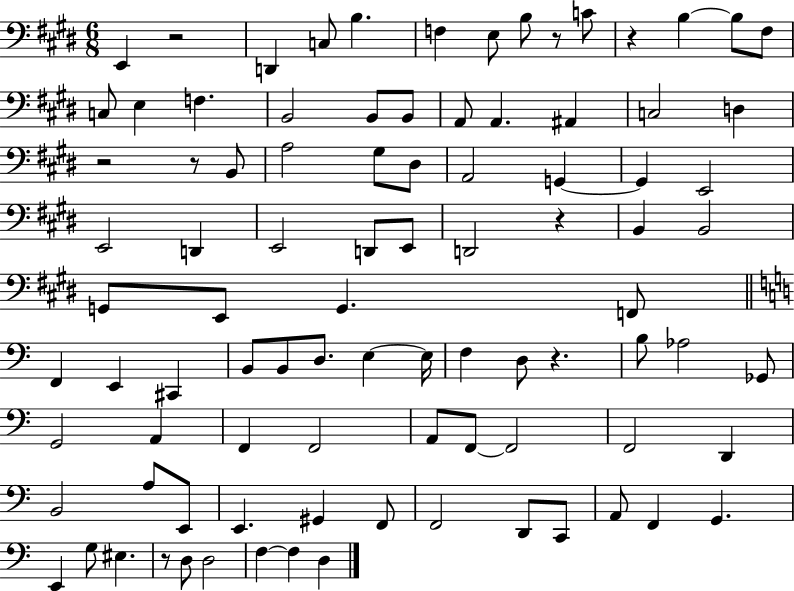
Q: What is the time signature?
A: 6/8